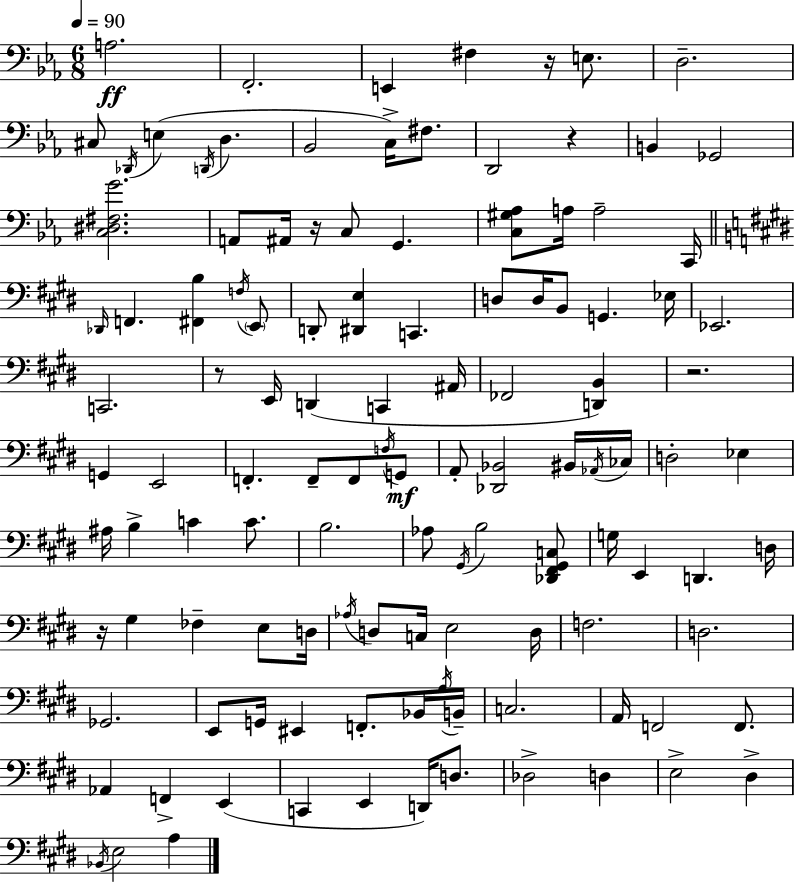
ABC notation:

X:1
T:
M:6/8
L:1/8
Q:1/4=90
K:Eb clef=bass
!ff!=A,6 | .F,,6 | =E,,2 ^F,2 z/2 =E,3/2 | !tenuto!D,6 |
^C, {/_D,,/2} (=E,2 {/=D,,/2} =D,3 | B,,4 !accent!C,/2) ^F,3/2 | D,,4 z2 | =B,,2 _G,,4 |
[C,^D,^F,G]6 | =A,, ^A,,/2 z/2 C, G,,3 | [C,^G,A,] =A,/2 !tenuto!=A,4 C,,/2 ||
K:E clef=bass
{_D,,/2} =F,,3 [^F,,B,]2 {/=F,/2} E,, | .=D,, [^D,,E,]2 =C,,3 | =D, =D,/2 B,, =G,,3 _E,/2 | _E,,6 |
=C,,6 | z E,,/2 (=D,,2 =C,,2 ^A,,/2 | _F,,4 [=D,,B,,]2) | z6 |
=G,,2 E,,4 | .=F,,3 !tenuto!=F,, =F,, {/=F,/2} !mf!=G,, | .A,, [_D,,_B,,]4 ^B,,/2 {/_A,,/2} _C,/2 | .=D,4 _E,2 |
^A,/2 !accent!B,2 =C2 =C3/2 | B,6 | _A, {/G,,/2} B,4 [_D,,F,,G,,=C,] | =G,/2 E,,2 =D,,3 =D,/2 |
z/2 G,2 !tenuto!_F,2 E, =D,/2 | {/_A,/2} =D, =C,/2 E,4 =D,/2 | =F,6 | =D,6 |
_G,,6 | E,, =G,,/2 ^E,,2 .=F,,3/2 _B,,/2 {/A,/2} !tenuto!=B,,/2 | =C,6 | A,,/2 =F,,4 =F,,3/2 |
_A,,2 !accent!=F,,2 (E,,2 | =C,,2 E,,2 =D,,/2) =D,3/2 | !accent!_D,4 =D,2 | !accent!E,4 !accent!D,2 |
{/_B,,/2} E,4 A,2 |]